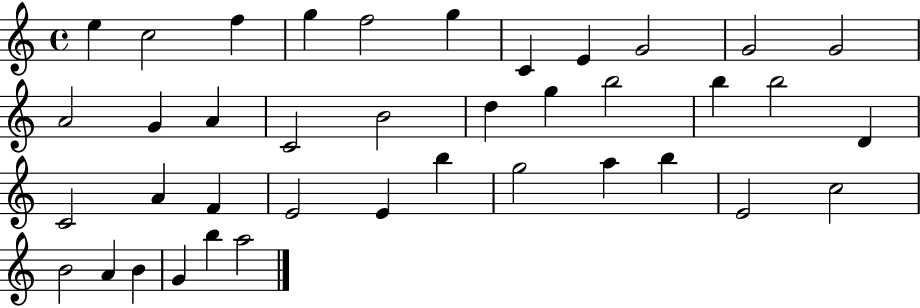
{
  \clef treble
  \time 4/4
  \defaultTimeSignature
  \key c \major
  e''4 c''2 f''4 | g''4 f''2 g''4 | c'4 e'4 g'2 | g'2 g'2 | \break a'2 g'4 a'4 | c'2 b'2 | d''4 g''4 b''2 | b''4 b''2 d'4 | \break c'2 a'4 f'4 | e'2 e'4 b''4 | g''2 a''4 b''4 | e'2 c''2 | \break b'2 a'4 b'4 | g'4 b''4 a''2 | \bar "|."
}